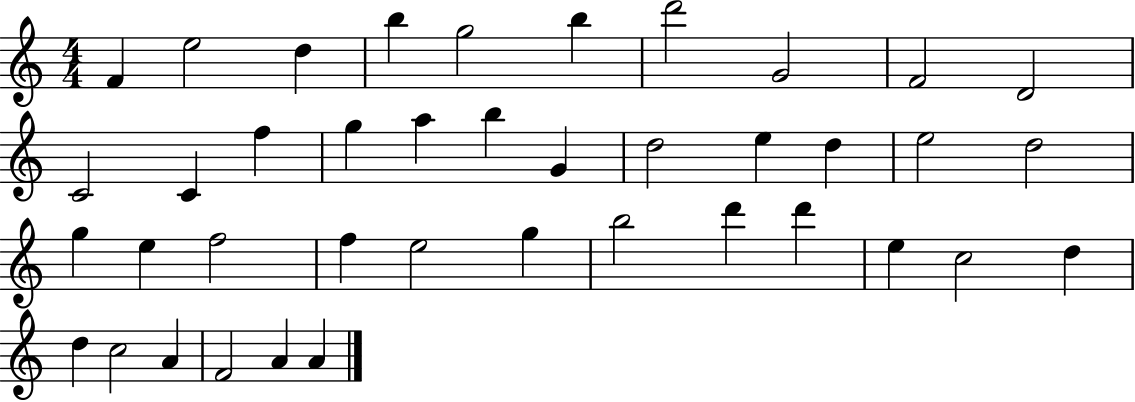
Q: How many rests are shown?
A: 0